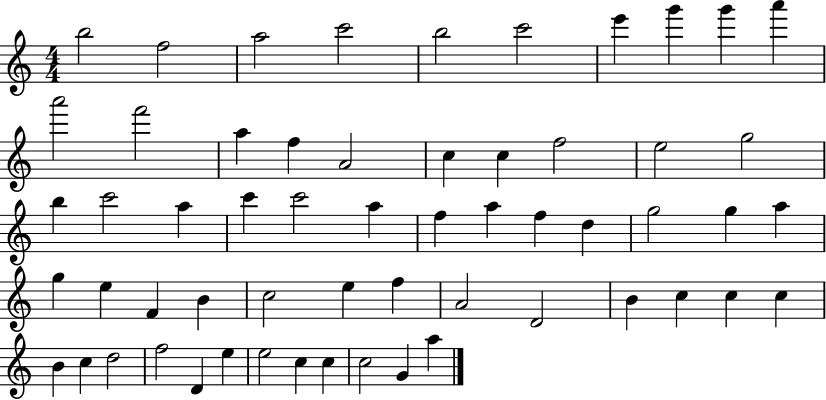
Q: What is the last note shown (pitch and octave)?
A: A5